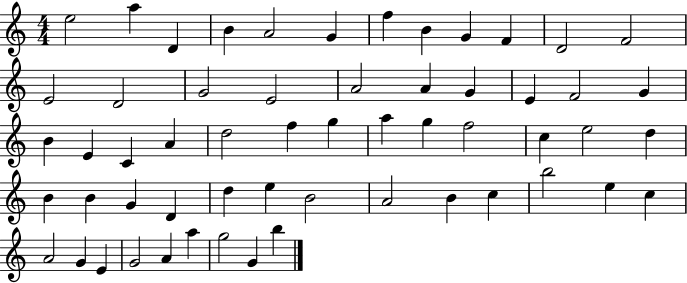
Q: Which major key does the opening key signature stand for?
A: C major